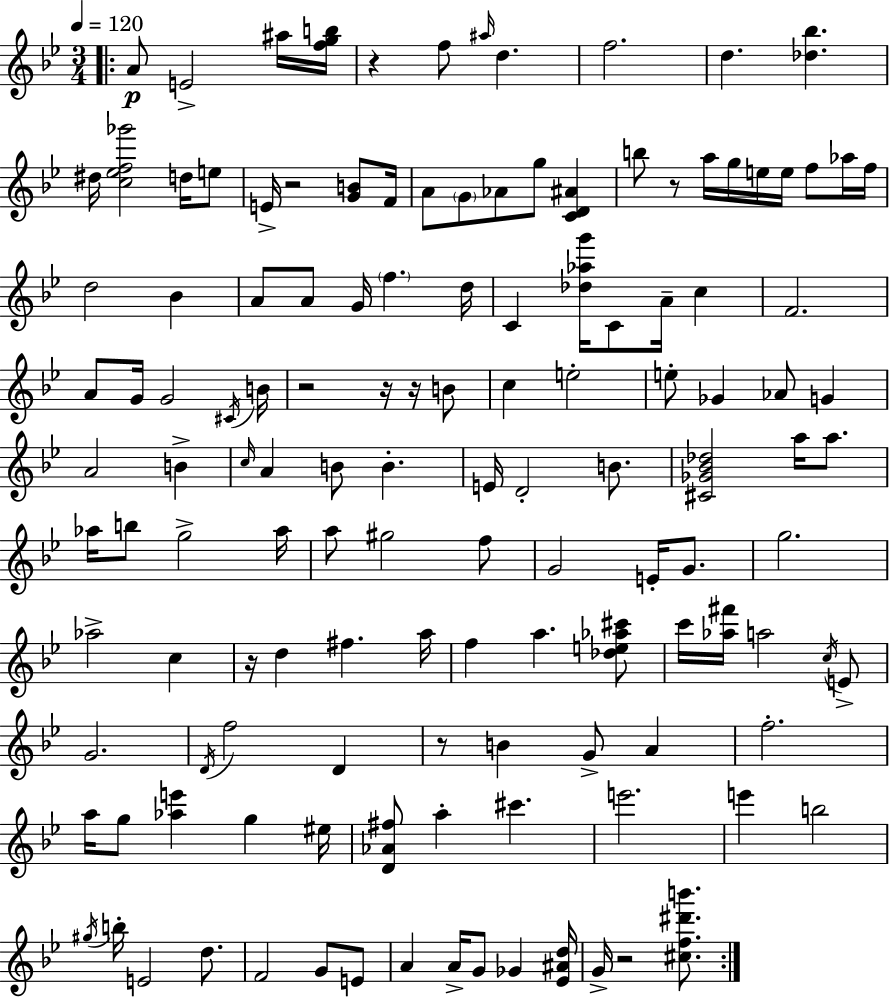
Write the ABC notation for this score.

X:1
T:
M:3/4
L:1/8
Q:1/4=120
K:Gm
|: !p!A !accent!=E4 ^a/2 [fg=b]/2 | z2 f {^a/2} d3 | f6 | d3 [_db]3 |
^d/2 [cef_g']4 =d/2 =e | !accent!=E/2 z4 [G=B] F/2 | A G _A g [CD^A]2 | =b z a/2 g/2 =e/2 =e/2 f _a/2 f/2 |
d4 B2 | A A G/2 f3 d/2 | C2 [_d_ag']/2 C !tenuto!=A/2 c2 | F6 |
A G/2 G4 {/^C/2} =B/2 | z4 z/2 z/2 =B | c2 .=e4 | .=e _G2 _A =G2 |
A4 !accent!=B2 | {c/2} A2 =B .=B3 | =E/2 .D4 =B3/2 | [^C_GB_d]4 a/2 a3/2 |
_a/2 =b !accent!g4 _a/2 | a ^g4 f | G4 .=E/2 G3/2 | g6 |
!accent!_a4 c2 | z/2 d2 ^f3 a/2 | f2 a3 [_d=e_a^c'] | c'/2 [_a^f']/2 =a4 {/c/2} !accent!=E |
G6 | {/D/2} f4 D2 | z =B2 !accent!G A2 | .f6 |
a/2 g [_a=e']2 g2 ^e/2 | [D_A^f] .=a2 ^c'3 | =e'6 | =e'2 =b4 |
{/^g/2} .=b/2 =E4 d3/2 | F4 G =E | A2 !accent!A/2 G _G2 [E^Ad]/2 | !accent!G/2 z4 [^cf^d'=b']3/2 :|